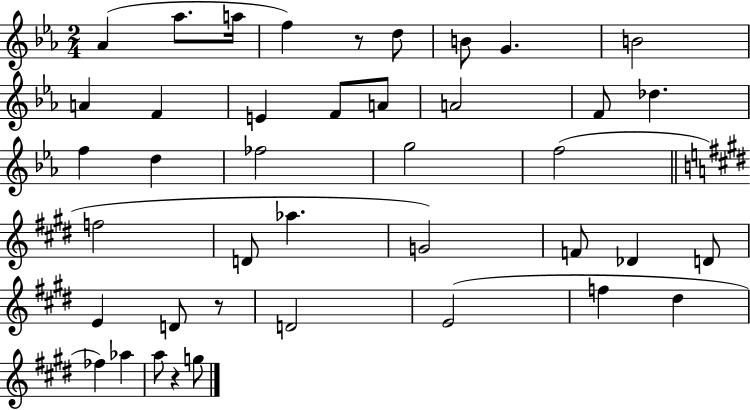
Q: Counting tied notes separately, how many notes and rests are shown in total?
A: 41